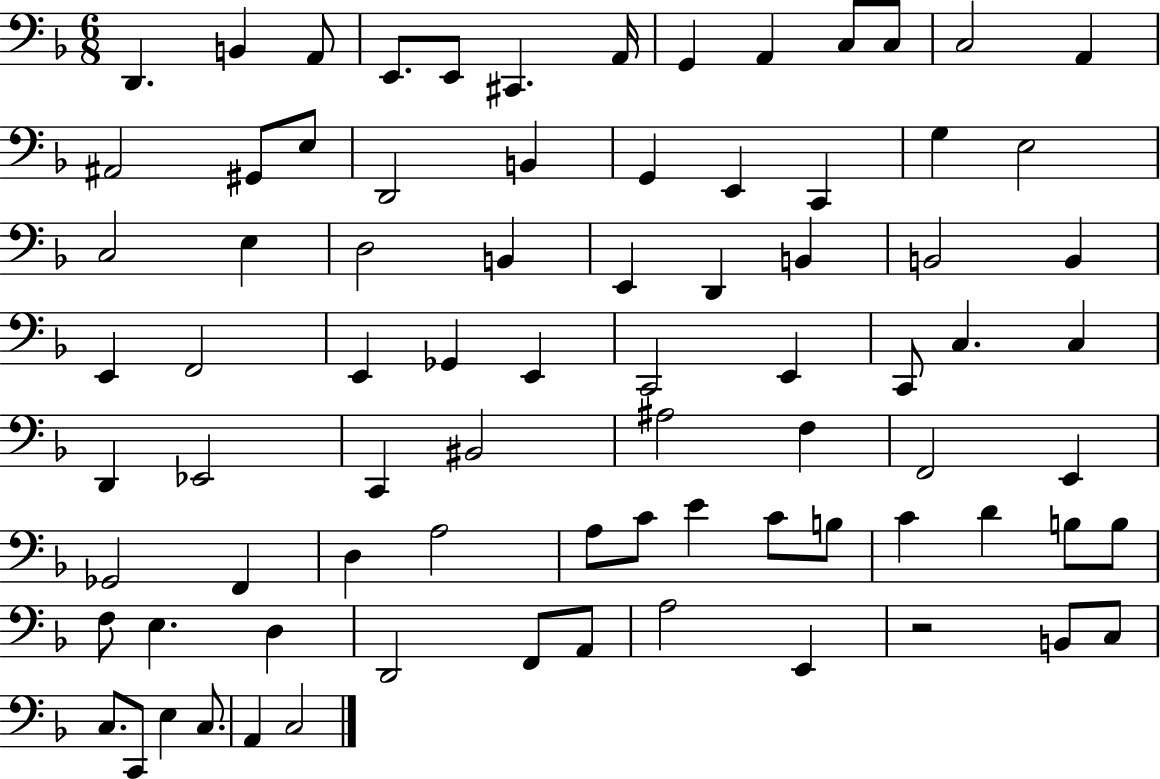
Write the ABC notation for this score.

X:1
T:
M:6/8
L:1/8
K:F clef=bass
D,,3 =B,,2 A,, | E,,3/2 E,, ^C,,3 A,,/2 | G,,2 A,,2 C, C, | C,4 A,,2 |
^A,,4 ^G,, E, | D,,4 =B,,2 | G,,2 E,,2 C,,2 | G,2 E,4 |
C,4 E,2 | D,4 =B,,2 | E,,2 D,,2 =B,,2 | =B,,4 =B,,2 |
E,,2 F,,4 | E,,2 _G,,2 E,,2 | C,,4 E,,2 | C,, C,3 C,2 |
D,,2 _E,,4 | C,,2 ^B,,4 | ^A,4 F,2 | F,,4 E,,2 |
_G,,4 F,,2 | D,2 A,4 | A, C E2 C =B, | C2 D2 =B, =B, |
F, E,3 D,2 | D,,4 F,, A,, | A,4 E,,2 | z4 =B,, C, |
C,3/2 C,, E,2 C,3/2 | A,,2 C,4 |]